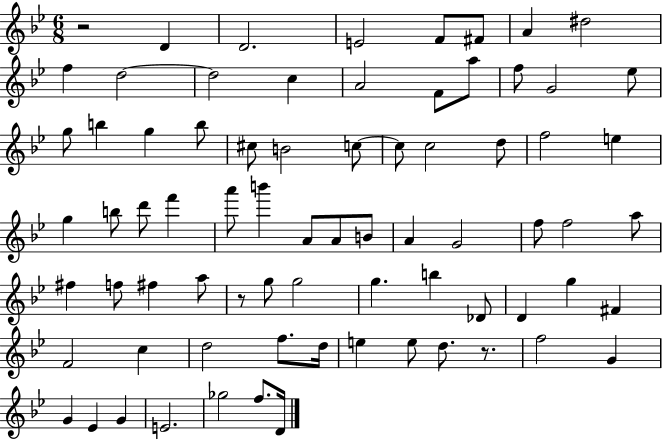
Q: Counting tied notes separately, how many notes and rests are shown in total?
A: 75